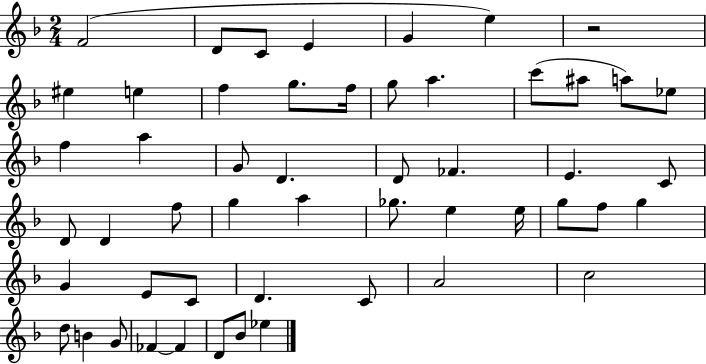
X:1
T:
M:2/4
L:1/8
K:F
(F4 | D C E2 | G2 e2) | z4 |
^e2 =e2 | f2 g3/2 f/2 | g a3 | (c' ^a =a) _e |
f2 a2 | G D3 | D _F3 | E3 C |
D D2 f | g2 a2 | _g3/2 e2 e/2 | g f g2 |
G2 E C | D3 C | A4 | c4 |
d =B2 G | _F2- _F2 | D B _e2 |]